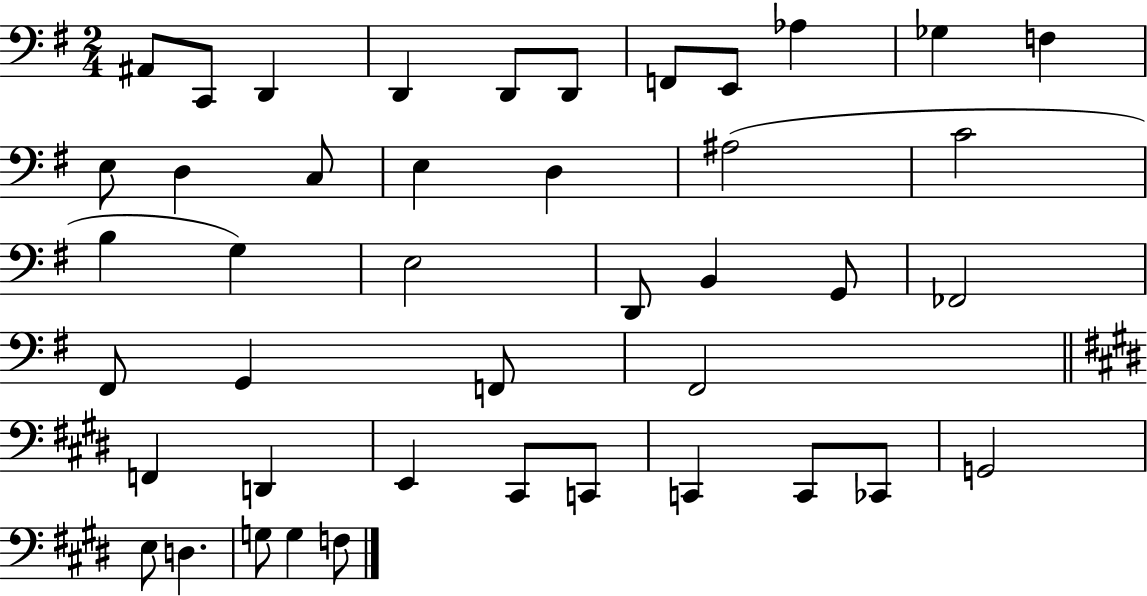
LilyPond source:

{
  \clef bass
  \numericTimeSignature
  \time 2/4
  \key g \major
  ais,8 c,8 d,4 | d,4 d,8 d,8 | f,8 e,8 aes4 | ges4 f4 | \break e8 d4 c8 | e4 d4 | ais2( | c'2 | \break b4 g4) | e2 | d,8 b,4 g,8 | fes,2 | \break fis,8 g,4 f,8 | fis,2 | \bar "||" \break \key e \major f,4 d,4 | e,4 cis,8 c,8 | c,4 c,8 ces,8 | g,2 | \break e8 d4. | g8 g4 f8 | \bar "|."
}